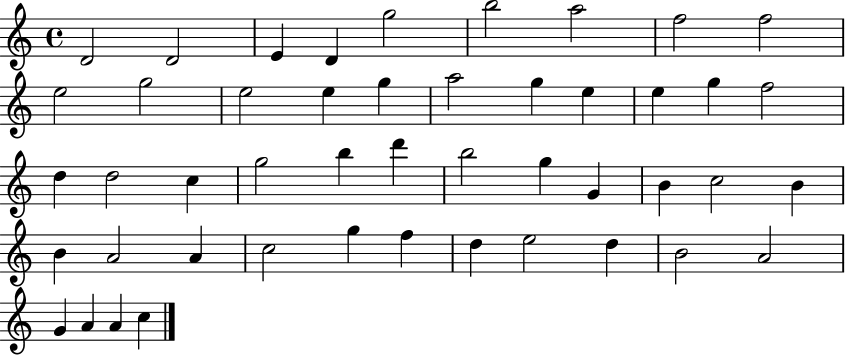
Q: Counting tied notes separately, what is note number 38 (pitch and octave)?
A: F5